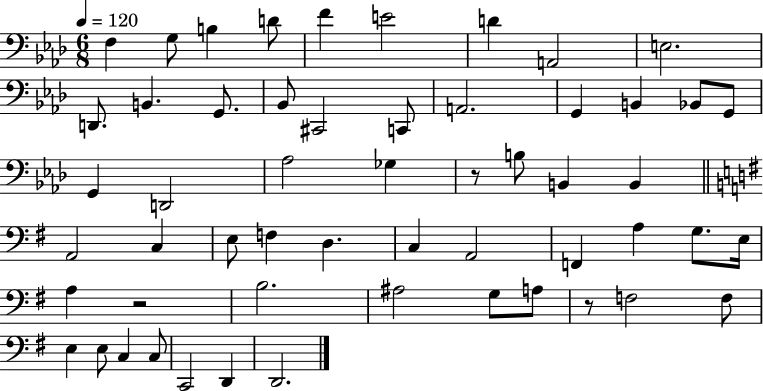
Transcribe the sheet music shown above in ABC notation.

X:1
T:
M:6/8
L:1/8
Q:1/4=120
K:Ab clef=bass
F,2 G, =B,2 =D | F2 =E4 | =D2 =A,,4 | =E,6 |
=D,,3/2 =B,,3 G,,3/2 | B,, ^C,,4 =C,, | =A,,6 | G,,2 =B,,2 _B,, G,, |
G,,2 =D,,4 | A,4 _G,2 | z =B, =B,,2 =B,,2 ||
K:G clef=bass
A,,4 C,2 | E, =F,2 D,3 | C,2 A,,4 | =F,,2 A,2 G,3/2 E,/2 |
A,2 z4 | B,6 | ^A,4 G, =A, | z =F,4 =F, |
E,2 E, C,2 C, | C,,4 D,,2 | D,,6 |]